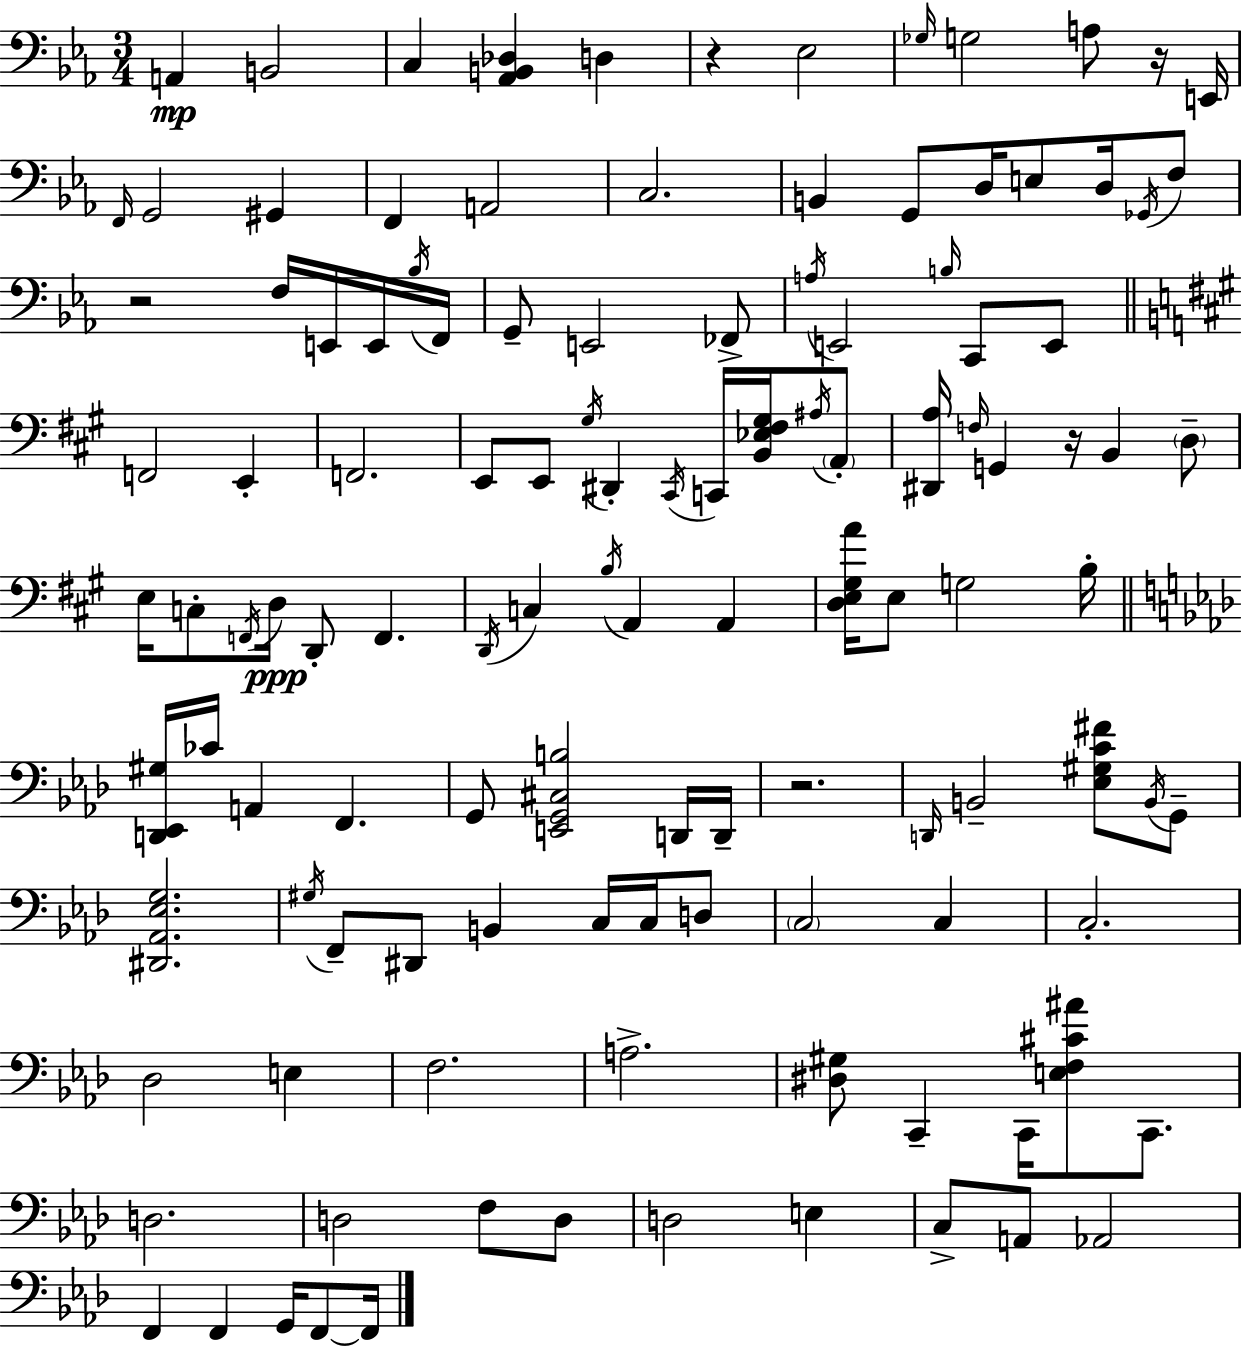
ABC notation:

X:1
T:
M:3/4
L:1/8
K:Cm clef=bass
!mp!=A,,2 =B,,4 | C,2 [A,,=B,,_D,]2 =D,2 | z2 E,4 | {_G,/2} =G,4 =A, z/2 =E,,/2 |
{F,,/2} G,,4 ^G,,2 | F,,2 =A,,4 | C,6 | =B,,2 G,, D,/2 =E, D,/2 {/_G,,/2} F, |
z4 F,/2 =E,,/2 =E,,/2 {/B,/2} F,,/2 | !tenuto!G,, =E,,4 !accent!_F,, | {/=A,/2} =E,,4 {=B,/2} C,, =E,, ||
K:A clef=bass
=F,,4 .E,,2 | =F,,6 | E,, E,, {/G,/2} .^D,,2 {/C,,/2} =C,,/2 [B,,_E,F,G,]/2 {/^A,/2} .=A,, | [^D,,A,]/2 {=F,/2} =G,,2 z/2 B,,2 !tenuto!=D, |
E,/2 .=C, {/=F,,/2} !ppp!D,/2 .D,, =F,,3 | {/D,,/2} =C,2 {/B,/2} A,,2 A,,2 | [D,E,G,A]/2 E, =G,4 .B,/2 ||
K:Fm clef=bass
[=D,,E,,^G,]/2 _C/2 =A,,2 F,,3 | G,, [=E,,G,,^C,=B,]4 =D,,/2 !tenuto!=D,,/2 | z6 | {=D,,/2} !tenuto!=B,,4 [E,^G,C^F] {/=B,,/2} !tenuto!=G,, |
[^D,,A,,E,G,]6 | {/^G,/2} !tenuto!F,, ^D,, =B,,2 C,/2 C,/2 =D, | C,4 C,2 | .C,6 |
D,4 =E,2 | F,6 | !accent!=A,6 | [^D,^G,] !tenuto!C,,2 C,,/2 [=E,F,^C^A] =C,,3/2 |
=D,6 | =D,4 F, =D, | =D,4 =E,2 | !accent!C, =A,, _A,,4 |
F,,2 F,,2 G,,/2 F,,- F,,/2 |]